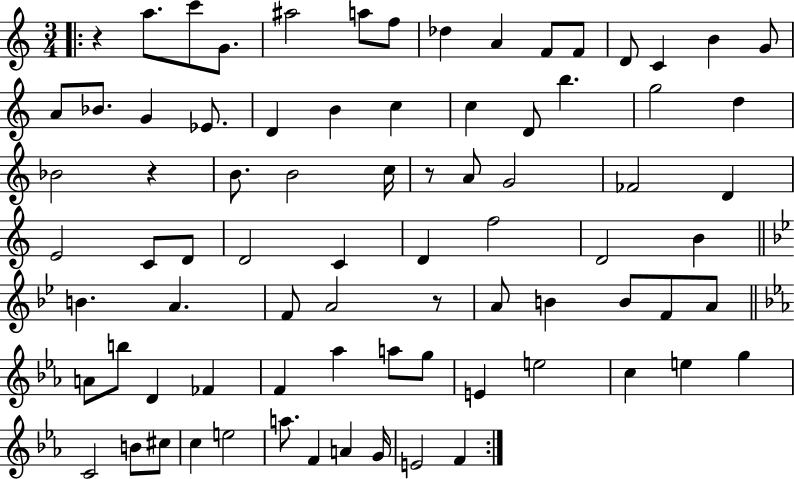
X:1
T:
M:3/4
L:1/8
K:C
|: z2 a3/2 c' G3/2 | ^a4 =a f | _d2 A2 F F | D C2 B2 G |
A _B3/2 G2 _E3/2 | D2 B2 c2 | c2 D b3 | g4 d2 |
_B4 z2 | B3/2 B4 c/2 | z A G4 | _F4 D2 |
E4 C D | D4 C2 | D2 f4 | D4 B2 ||
K:Bb
=B3 A3 | F A4 z | A =B2 =B F A ||
K:Eb
=A =b D2 _F2 | F2 a2 =a g | =E2 =e4 | c2 =e2 g2 |
C4 =B ^c | c2 =e4 | =a3/2 F2 =A2 G/2 | =E4 F2 :|